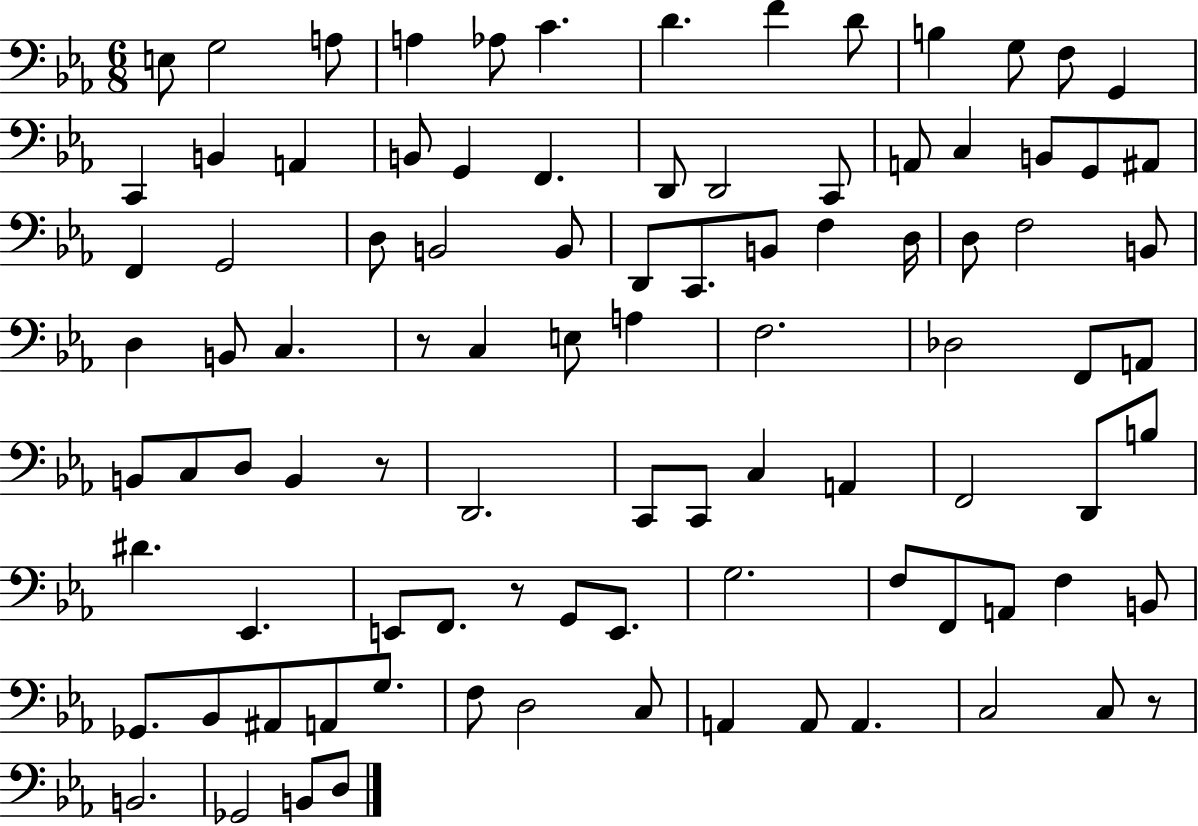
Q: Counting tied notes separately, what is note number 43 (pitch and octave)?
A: C3